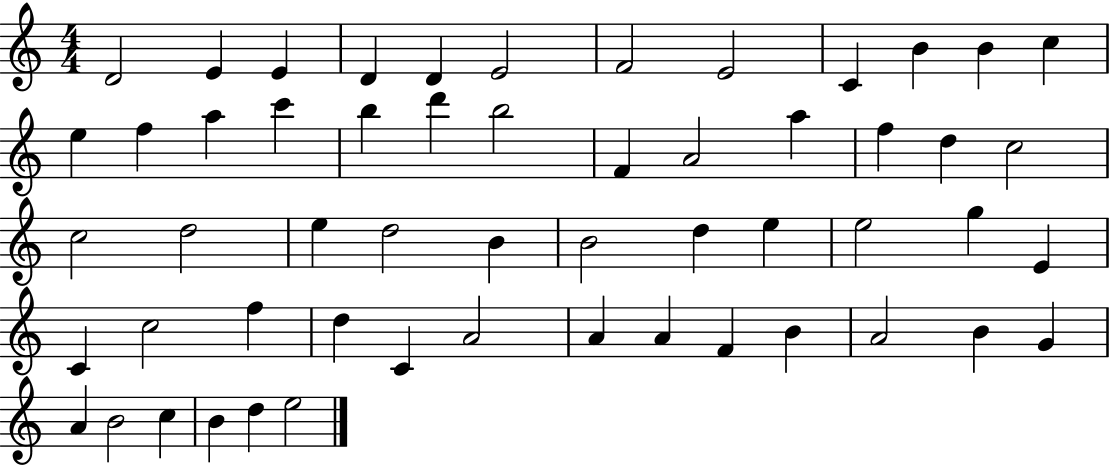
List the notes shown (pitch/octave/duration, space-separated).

D4/h E4/q E4/q D4/q D4/q E4/h F4/h E4/h C4/q B4/q B4/q C5/q E5/q F5/q A5/q C6/q B5/q D6/q B5/h F4/q A4/h A5/q F5/q D5/q C5/h C5/h D5/h E5/q D5/h B4/q B4/h D5/q E5/q E5/h G5/q E4/q C4/q C5/h F5/q D5/q C4/q A4/h A4/q A4/q F4/q B4/q A4/h B4/q G4/q A4/q B4/h C5/q B4/q D5/q E5/h